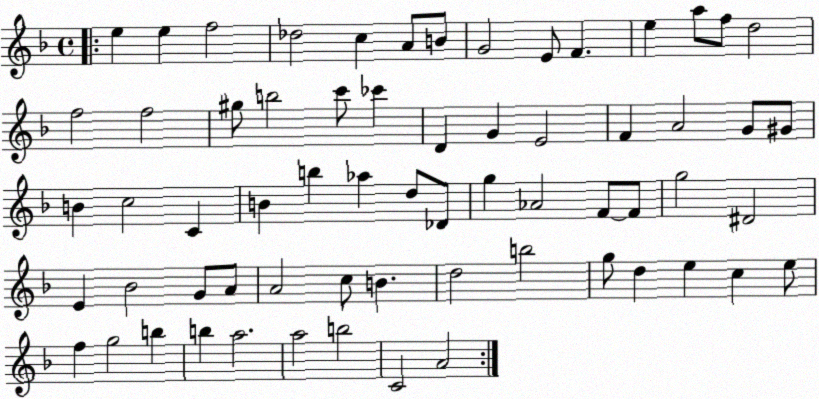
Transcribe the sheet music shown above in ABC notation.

X:1
T:
M:C
L:1/8
K:F
|: e2 e2 f4 | _d4 c2 A =B | G4 E F3 | e2 a f d4 |
f4 f4 | ^g =b4 c' _c'2 | D2 G2 E4 | F2 A4 G ^G |
=B2 c4 C2 | =B2 =b2 _a2 d _D | g2 _A4 F- F | g4 ^D4 |
E2 B4 G A | A4 c =B3 | d4 =b4 | g d2 e2 c2 e |
f2 g4 =b2 | =b2 a6 | a4 =b4 | C4 A4 :|